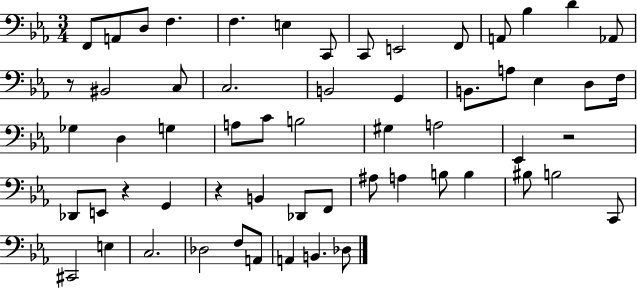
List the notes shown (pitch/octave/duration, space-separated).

F2/e A2/e D3/e F3/q. F3/q. E3/q C2/e C2/e E2/h F2/e A2/e Bb3/q D4/q Ab2/e R/e B#2/h C3/e C3/h. B2/h G2/q B2/e. A3/e Eb3/q D3/e F3/s Gb3/q D3/q G3/q A3/e C4/e B3/h G#3/q A3/h Eb2/q R/h Db2/e E2/e R/q G2/q R/q B2/q Db2/e F2/e A#3/e A3/q B3/e B3/q B#3/e B3/h C2/e C#2/h E3/q C3/h. Db3/h F3/e A2/e A2/q B2/q. Db3/e